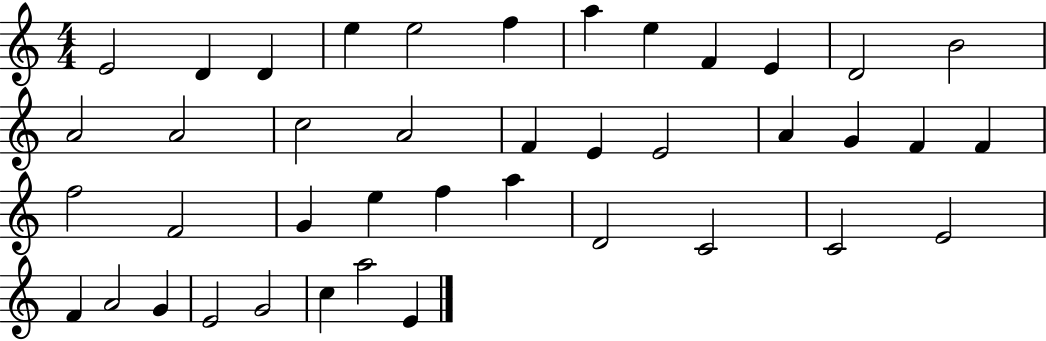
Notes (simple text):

E4/h D4/q D4/q E5/q E5/h F5/q A5/q E5/q F4/q E4/q D4/h B4/h A4/h A4/h C5/h A4/h F4/q E4/q E4/h A4/q G4/q F4/q F4/q F5/h F4/h G4/q E5/q F5/q A5/q D4/h C4/h C4/h E4/h F4/q A4/h G4/q E4/h G4/h C5/q A5/h E4/q